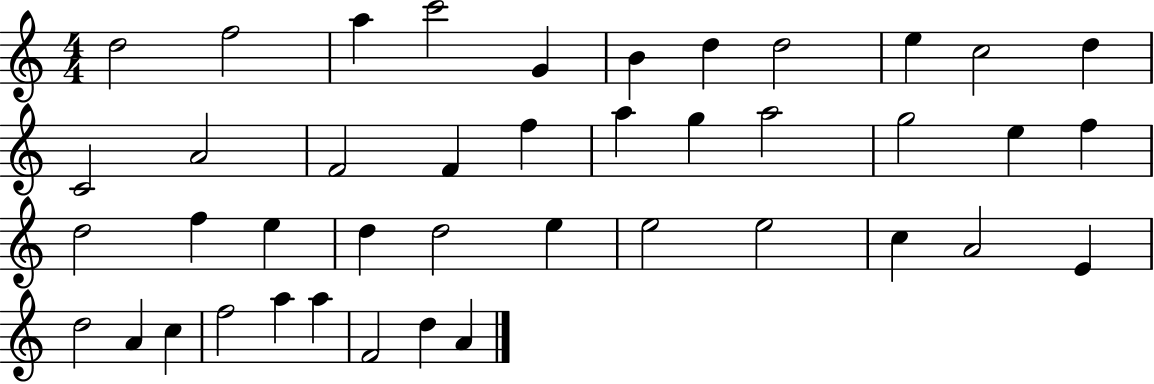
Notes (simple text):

D5/h F5/h A5/q C6/h G4/q B4/q D5/q D5/h E5/q C5/h D5/q C4/h A4/h F4/h F4/q F5/q A5/q G5/q A5/h G5/h E5/q F5/q D5/h F5/q E5/q D5/q D5/h E5/q E5/h E5/h C5/q A4/h E4/q D5/h A4/q C5/q F5/h A5/q A5/q F4/h D5/q A4/q